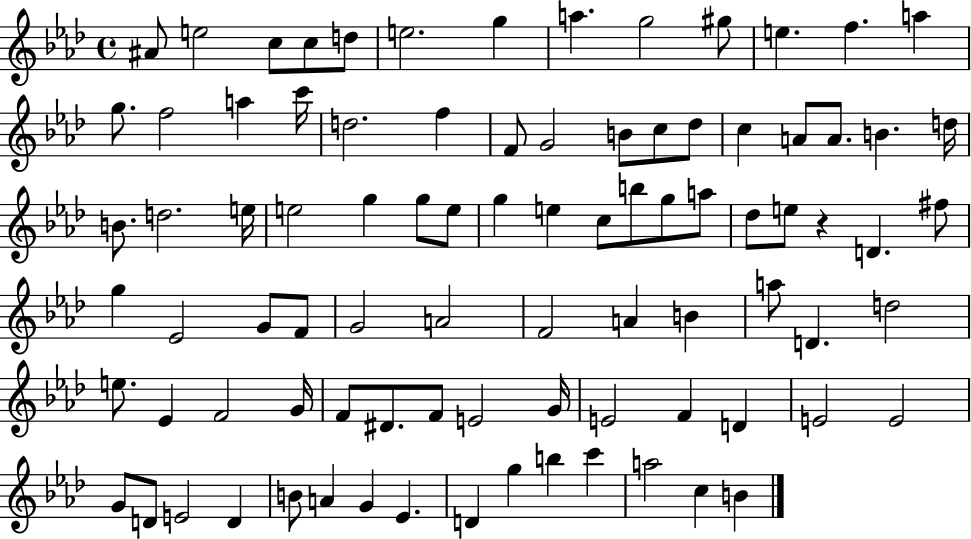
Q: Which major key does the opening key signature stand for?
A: Ab major